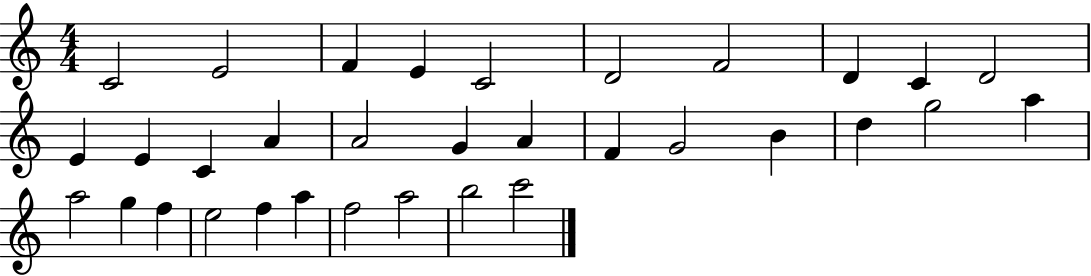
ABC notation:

X:1
T:
M:4/4
L:1/8
K:C
C4 E4 | F2 E2 C4 | D4 F4 | D2 C2 D4 |
E2 E2 C2 A2 | A4 G2 A2 | F2 G4 B2 | d2 g4 a2 |
a4 g2 f2 | e4 f2 a2 | f4 a4 | b4 c'4 |]